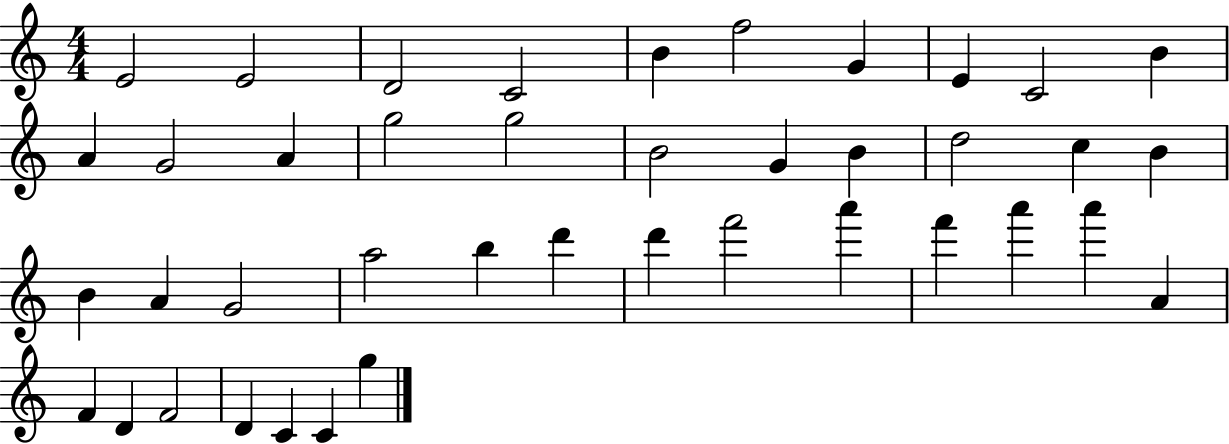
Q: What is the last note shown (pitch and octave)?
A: G5